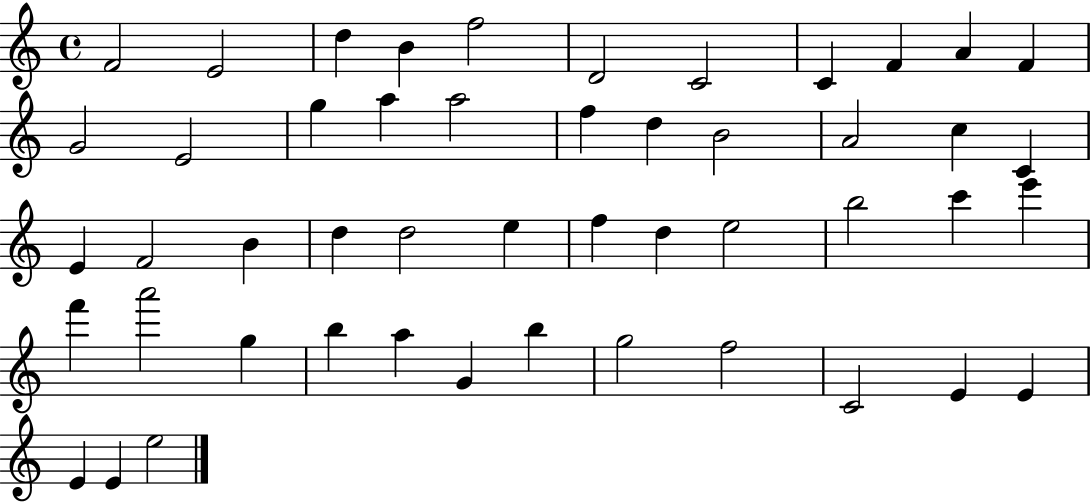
F4/h E4/h D5/q B4/q F5/h D4/h C4/h C4/q F4/q A4/q F4/q G4/h E4/h G5/q A5/q A5/h F5/q D5/q B4/h A4/h C5/q C4/q E4/q F4/h B4/q D5/q D5/h E5/q F5/q D5/q E5/h B5/h C6/q E6/q F6/q A6/h G5/q B5/q A5/q G4/q B5/q G5/h F5/h C4/h E4/q E4/q E4/q E4/q E5/h